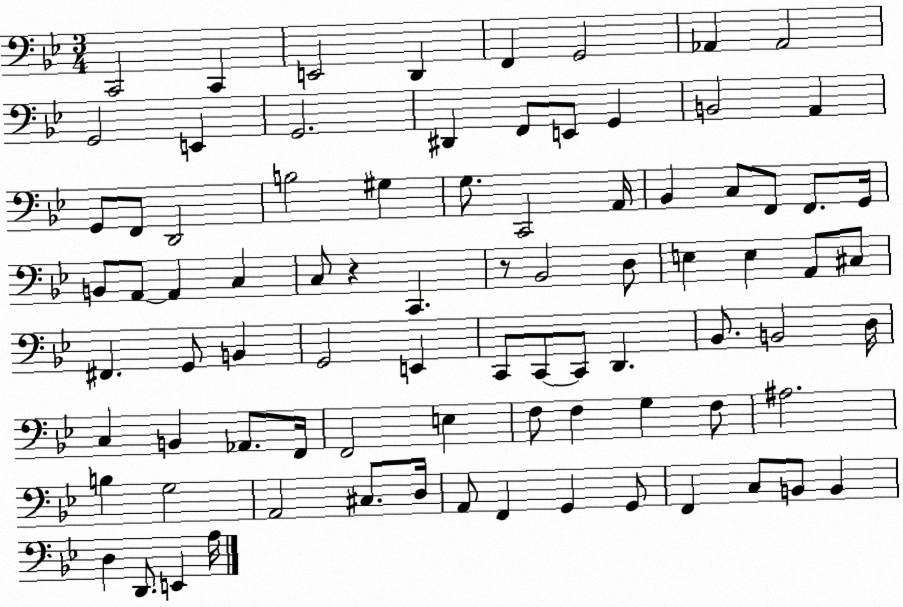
X:1
T:
M:3/4
L:1/8
K:Bb clef=bass
C,,4 C,,2 | =E,,4 D,,2 | F,,2 G,,4 | _A,,2 _A,,4 |
G,,4 =E,,2 | G,,6 | ^D,,2 F,, =E,, G,,2 | =B,,4 A,,2 |
G,, F,, D,,4 | =B,4 ^G,2 | G,3/2 C,,4 A,,/2 | B,,2 C, F,, F,,3/2 G,,/2 |
=B,, A,,- A,,2 C,2 | C, z2 C,,3 | z B,,4 D, | =E,2 =E,2 A,, ^C, |
^F,,3 G,, =B,,2 | G,,4 =E,,2 | C,, C,,- C,, D,,3 | B,,3/2 =B,,4 D,/2 |
C,2 =B,,2 _A,,3/2 F,,/2 | F,,4 =E,2 | F, F,2 G,2 F, | ^A,6 |
=B,2 G,4 | A,,4 ^C,3/2 D,/2 | A,, F,,2 G,,2 G,, | F,,2 C, =B,, =B,,2 |
D,2 D,,3/2 =E,,2 A,/2 |]